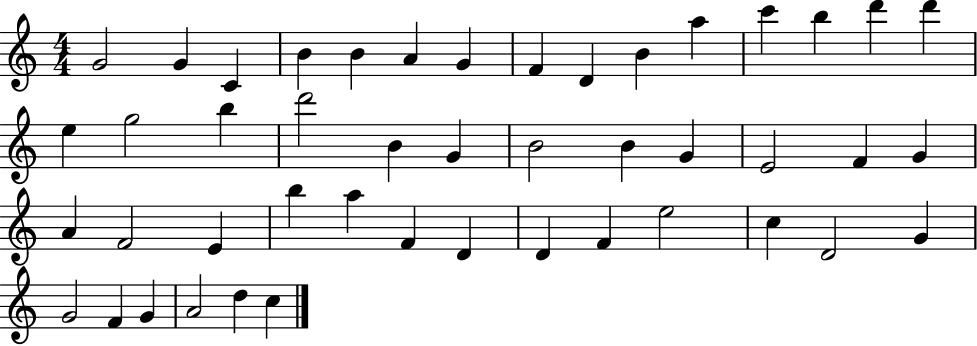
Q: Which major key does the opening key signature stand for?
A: C major